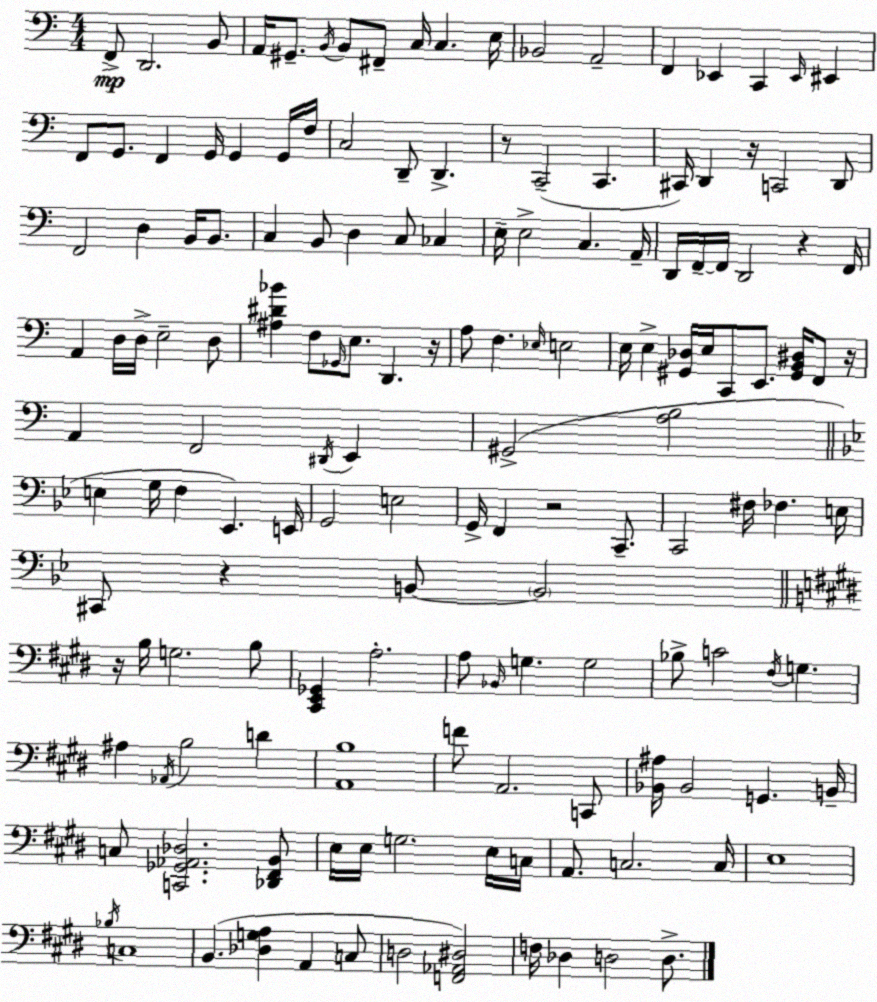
X:1
T:
M:4/4
L:1/8
K:C clef=bass
!mp!!accent!F,, D,,6 B,, | A,,/2 !tenuto!^G,,3/2 {/B,,/2} B,, !tenuto!^F,, C,/2 C,3 E,/2 | _B,,4 !tenuto!A,,4 | F,,2 _E,,2 C,,2 {_E,,/2} ^E,,2 |
F,, G,,3/2 F,,2 G,,/2 G,,2 G,,/2 F,/2 | C,4 !tenuto!D,, !accent!D,,3 | z (!tenuto!C,,4 C,,3 | ^C,,/2) D,,2 z/2 =C,,4 D,, |
F,,4 D,2 B,,/2 B,,3/2 | C,2 B,, D,2 C, _C,2 | !tenuto!E,/2 !accent!E,4 C,3 !tenuto!A,,/2 | D,,/2 !tenuto!F,,/2- F,,/2 D,,4 z2 F,,/2 |
A,,2 D,/2 !accent!D,/2 !tenuto!E,4 D, | [^A,^D_B]2 F, {_G,,/2} E,3/2 =D,,3 z/2 | A, F,3 {_E,/2} =E,4 | E,/2 !accent!E,2 [^G,,_D,]/2 E,/2 C,, E,,3/2 [^G,,B,,^D,]/2 F,, z/2 |
A,,2 F,,4 {/^D,,/2} E,,2 | (!accent!^G,,4 [A,B,]4 ||
K:Bb clef=bass
=E,2 G,/2 F,2 _E,,3) =E,,/2 | G,,4 =E,4 | !accent!G,,/2 F,,2 z4 !tenuto!C,,3/2 | C,,4 ^F,/2 _F,3 =E,/2 |
^C,, z2 =B,,- =B,,4 ||
K:E clef=bass
z/2 B,/2 =G,6 B, | [C,,E,,_G,,]2 .A,6 | A, {_B,,/2} =G,3 =G,4 | !accent!_B, =C4 {/F,/2} =G,3 |
^A,2 {/_A,,/2} B,4 =D2 | [A,,B,]8 | =F A,,6 =C,, | [_B,,^A,]/2 _B,,4 =G,,3 !tenuto!=B,,/2 |
=C, [=C,,_G,,_A,,_D,]6 [_D,,F,,B,,] | E,/2 E,/2 =G,6 E,/2 =C,/2 | A,,3/2 =C,6 =C,/2 | E,8 |
{/_B,/2} =C,8 | (B,,3 [_D,=G,A,]2 A,,2 =C, | =D,4 [=F,,_A,,^D,]4) | =F,/2 _D,2 =D,4 !accent!=D,3/2 |]